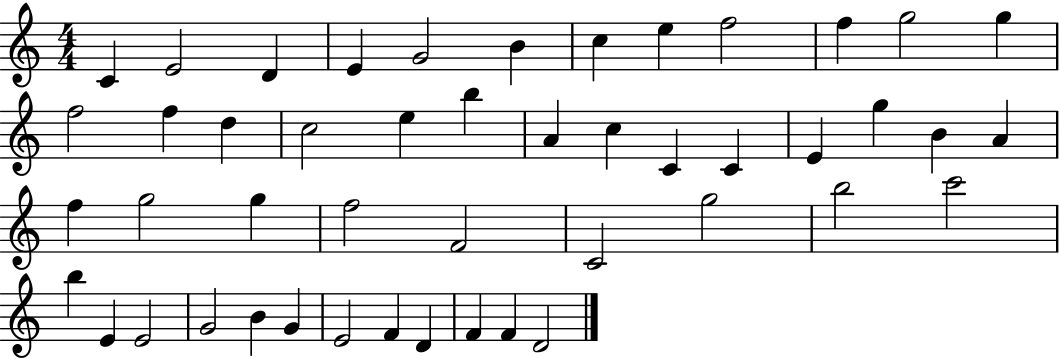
{
  \clef treble
  \numericTimeSignature
  \time 4/4
  \key c \major
  c'4 e'2 d'4 | e'4 g'2 b'4 | c''4 e''4 f''2 | f''4 g''2 g''4 | \break f''2 f''4 d''4 | c''2 e''4 b''4 | a'4 c''4 c'4 c'4 | e'4 g''4 b'4 a'4 | \break f''4 g''2 g''4 | f''2 f'2 | c'2 g''2 | b''2 c'''2 | \break b''4 e'4 e'2 | g'2 b'4 g'4 | e'2 f'4 d'4 | f'4 f'4 d'2 | \break \bar "|."
}